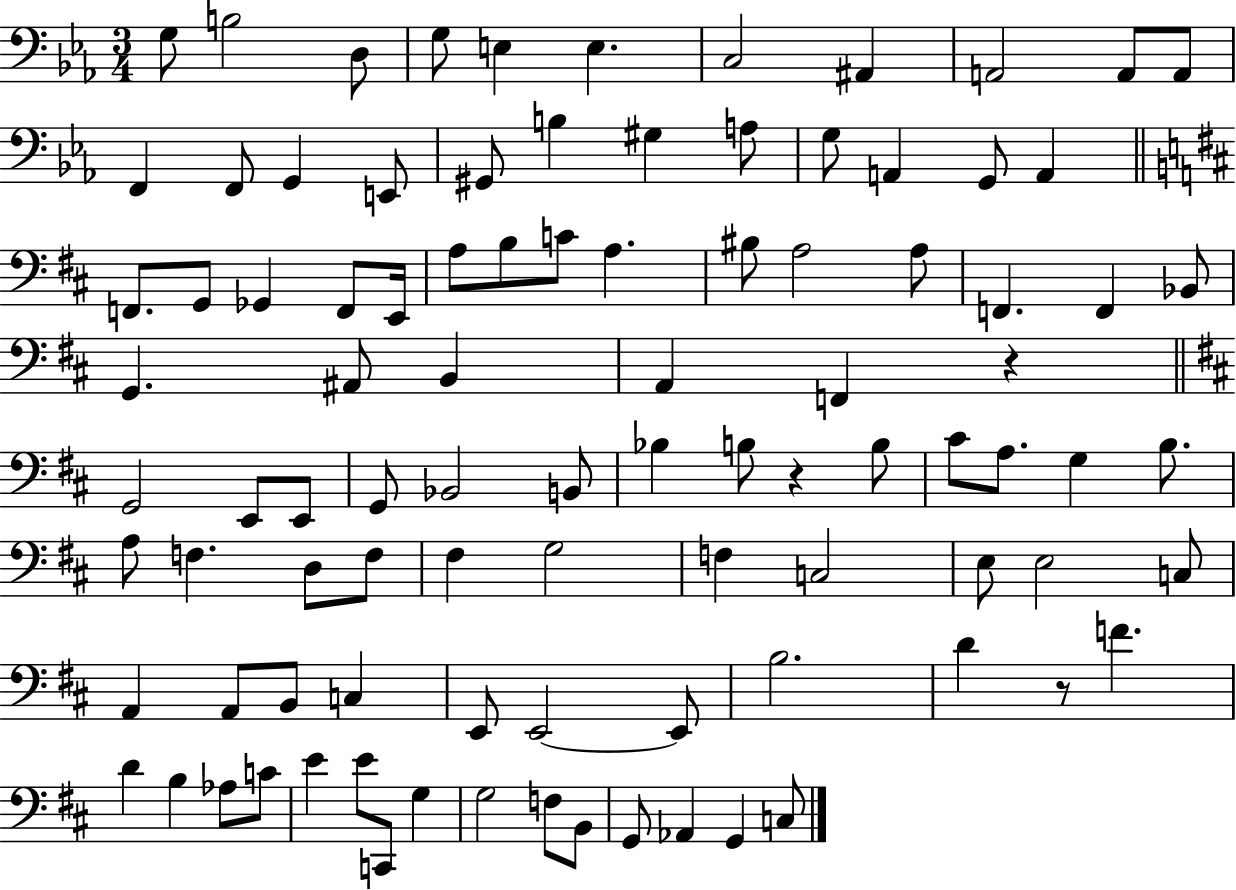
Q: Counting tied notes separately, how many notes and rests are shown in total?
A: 95